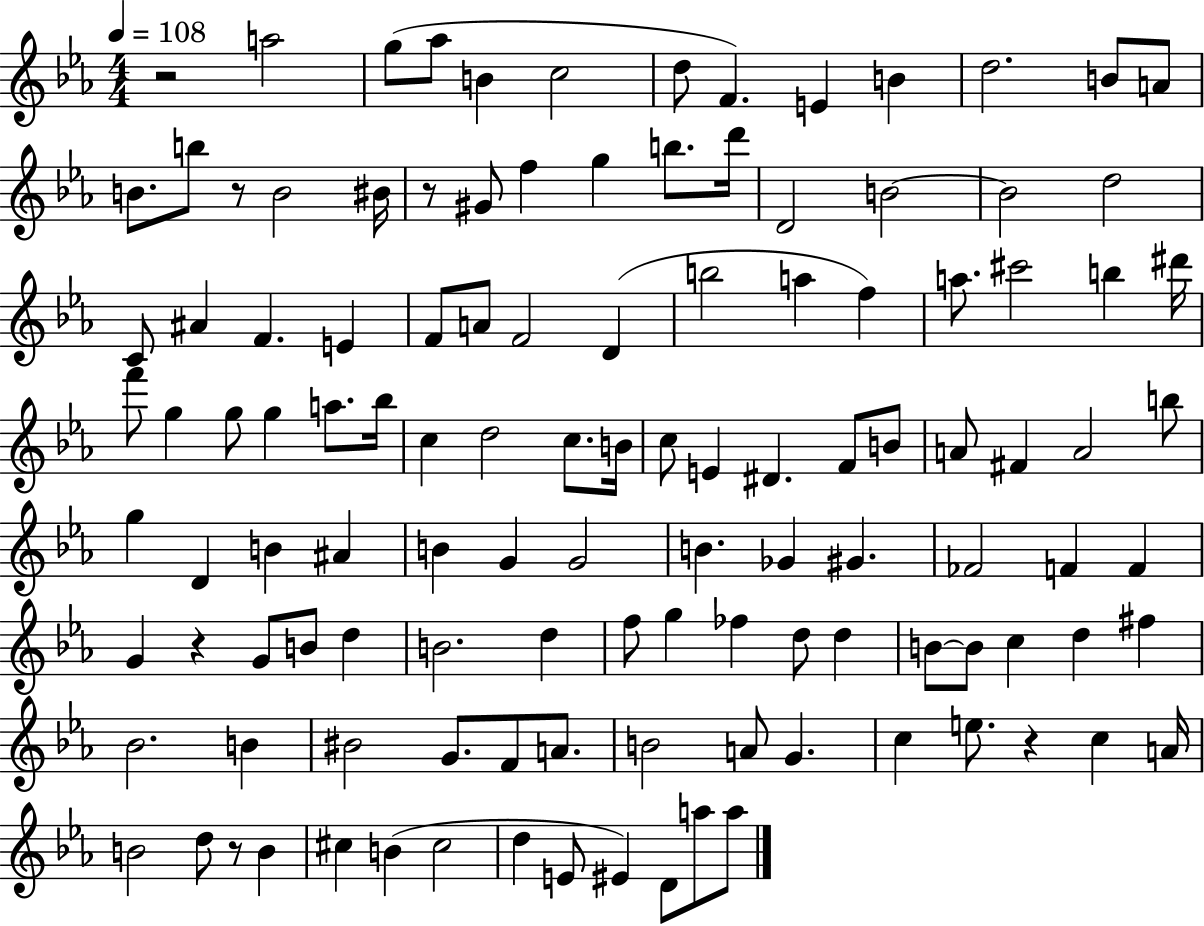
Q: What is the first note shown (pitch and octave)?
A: A5